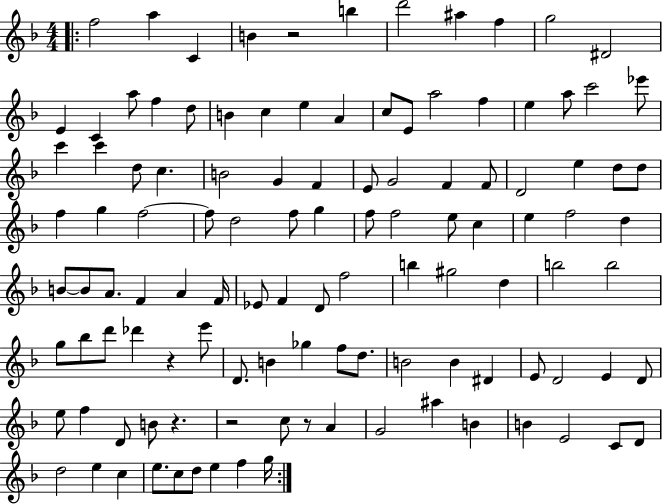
X:1
T:
M:4/4
L:1/8
K:F
|: f4 a2 C2 | =B2 z4 =b2 | d'4 ^a2 f2 | g4 ^D4 |
E2 C2 a f2 d | =B2 c2 e2 A2 | c E a4 f2 | e2 a c'4 _e' |
c'2 c'2 d c3 | =B4 G2 F2 | E G4 F2 F | D4 e2 d d |
f2 g2 f4- | f d4 f g2 | f f4 e c2 | e2 f4 d2 |
=B- =B A3/2 F2 A2 F/2 | _E F2 D f4 | =b2 ^g4 d2 | =b4 =b4 |
g b d' _d'2 z2 e' | D3/2 =B2 _g2 f d3/2 | =B4 =B2 ^D2 | E D4 E2 D |
e f2 D =B z3 | z4 c z A2 | G4 ^a2 =B2 | =B2 E4 C D |
d4 e2 c2 | e3/2 c d e2 f2 g/2 :|